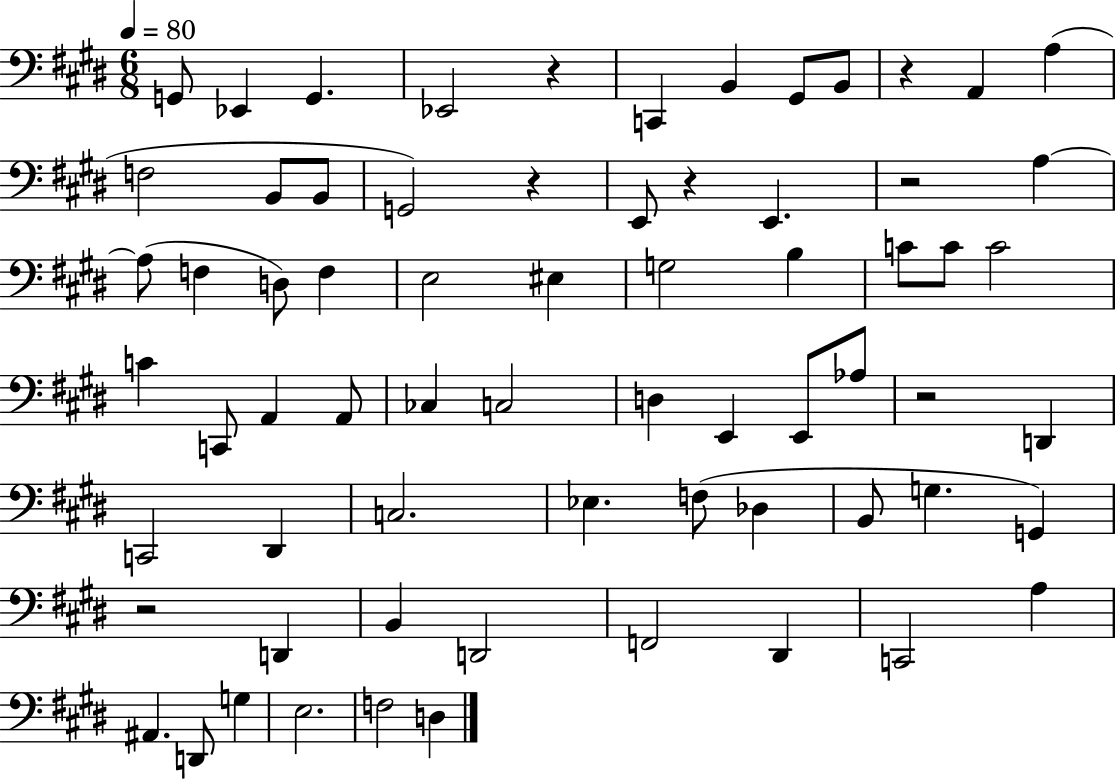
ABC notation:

X:1
T:
M:6/8
L:1/8
Q:1/4=80
K:E clef=bass
=G,, _E,,2 =G,,3 | _E,,4 z2 | =C,,2 B,,2 G,, B,, | z2 A,,2 (A,2 |
=F,4 B,, B,, | =G,,4) z2 | E,, z2 E,,3 | z4 A,2- |
(A, =F,2 =D,) =F,2 | E,4 ^E,2 | =G,4 B,2 | =C =C =C4 |
=C2 =C,, A,,2 A,, | _C,2 =C,4 | =D,2 E,,2 E,, _A, | z4 =D,,2 |
=C,,4 D,,2 | =C,6 | _E,3 (=F, _D,2 | B,, =G,3 =G,,2) |
z4 =D,,2 | B,,2 =D,,4 | =F,,4 D,,2 | =C,,4 A,2 |
^A,,3 =D,, =G,2 | E,6 | =F,4 =D,2 |]